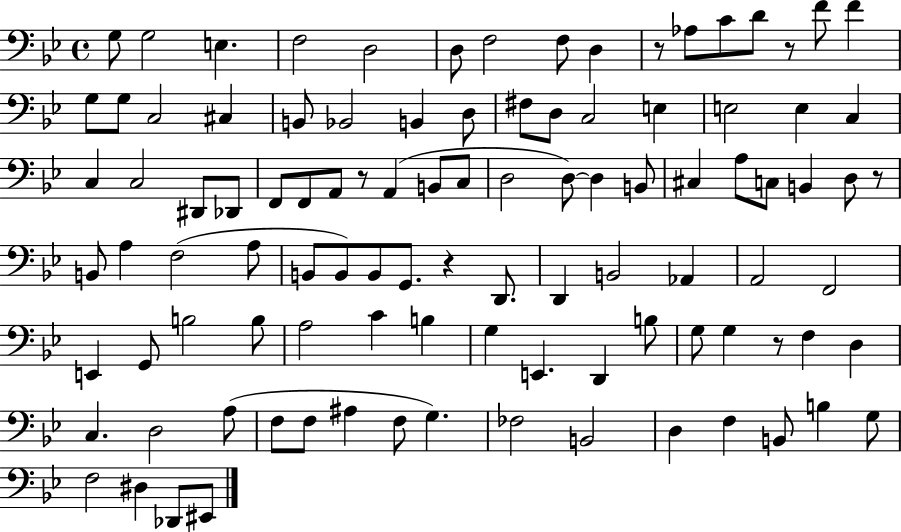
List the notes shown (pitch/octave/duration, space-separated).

G3/e G3/h E3/q. F3/h D3/h D3/e F3/h F3/e D3/q R/e Ab3/e C4/e D4/e R/e F4/e F4/q G3/e G3/e C3/h C#3/q B2/e Bb2/h B2/q D3/e F#3/e D3/e C3/h E3/q E3/h E3/q C3/q C3/q C3/h D#2/e Db2/e F2/e F2/e A2/e R/e A2/q B2/e C3/e D3/h D3/e D3/q B2/e C#3/q A3/e C3/e B2/q D3/e R/e B2/e A3/q F3/h A3/e B2/e B2/e B2/e G2/e. R/q D2/e. D2/q B2/h Ab2/q A2/h F2/h E2/q G2/e B3/h B3/e A3/h C4/q B3/q G3/q E2/q. D2/q B3/e G3/e G3/q R/e F3/q D3/q C3/q. D3/h A3/e F3/e F3/e A#3/q F3/e G3/q. Fb3/h B2/h D3/q F3/q B2/e B3/q G3/e F3/h D#3/q Db2/e E#2/e